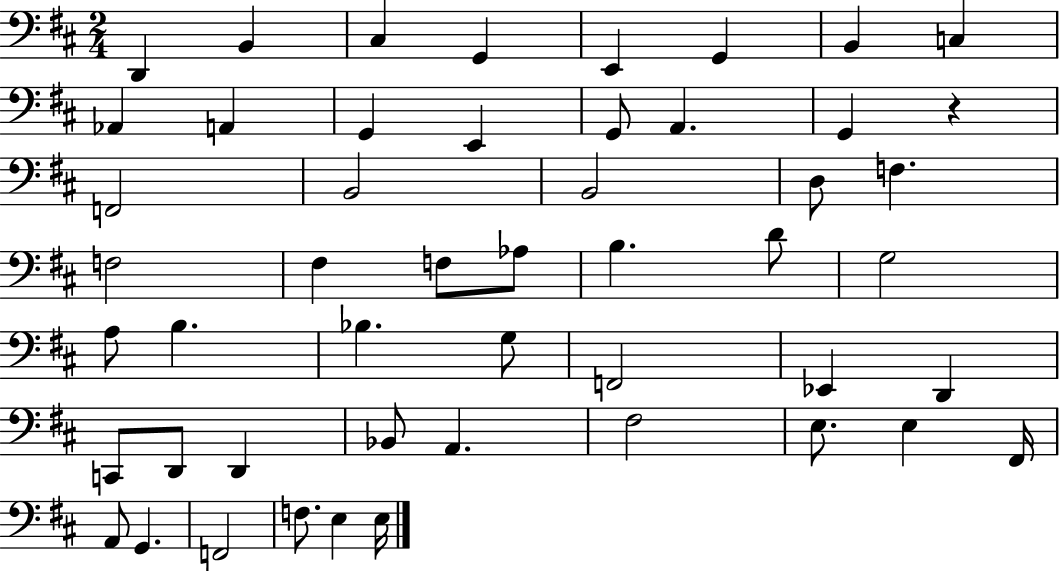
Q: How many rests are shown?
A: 1